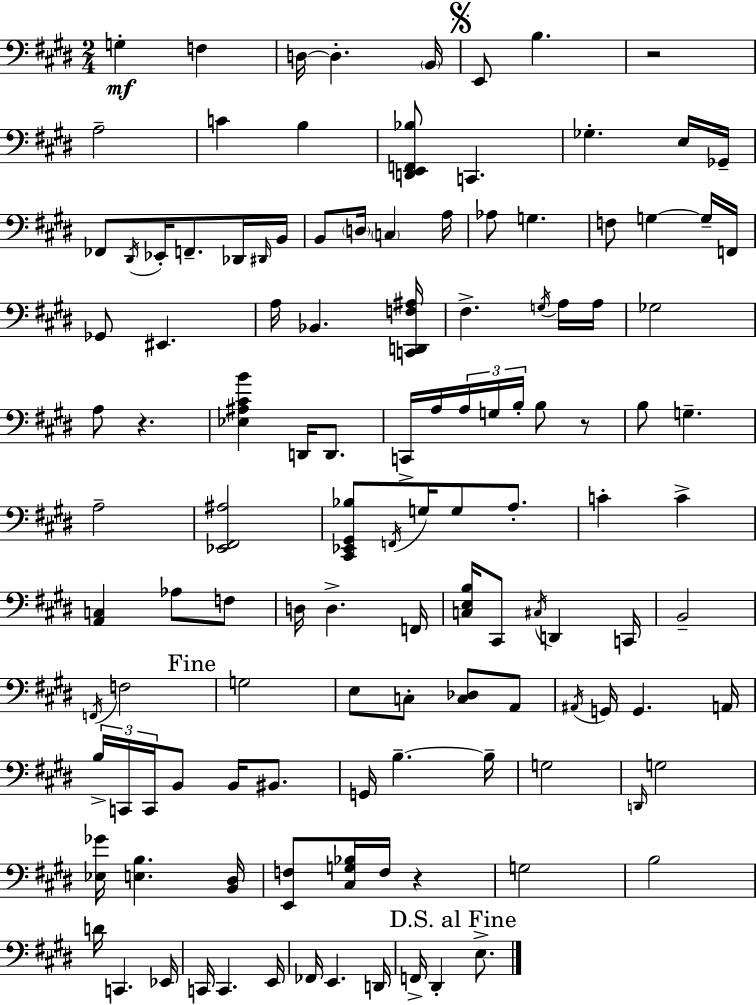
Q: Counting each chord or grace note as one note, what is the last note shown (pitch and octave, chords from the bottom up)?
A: E3